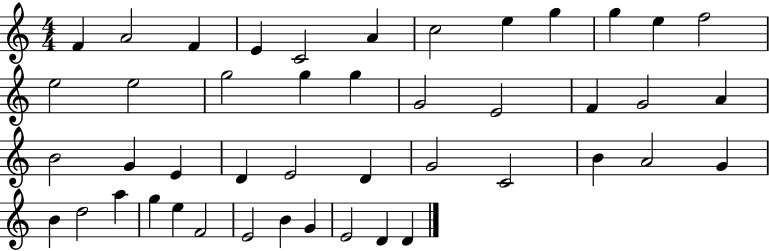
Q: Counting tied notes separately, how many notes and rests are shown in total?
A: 45